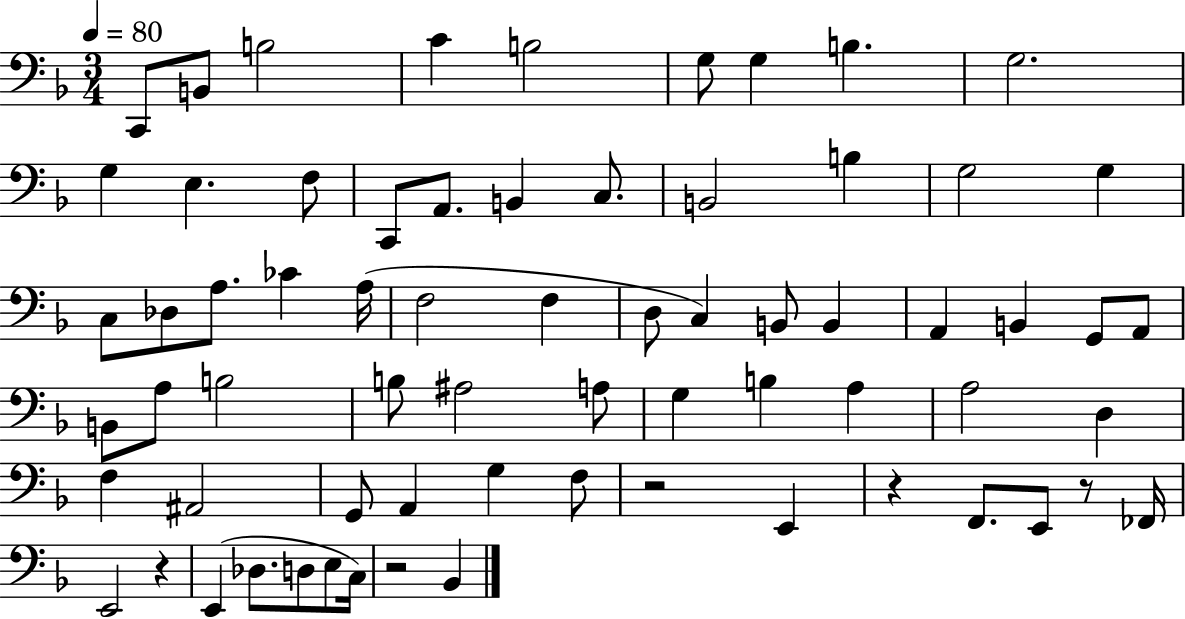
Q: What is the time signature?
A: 3/4